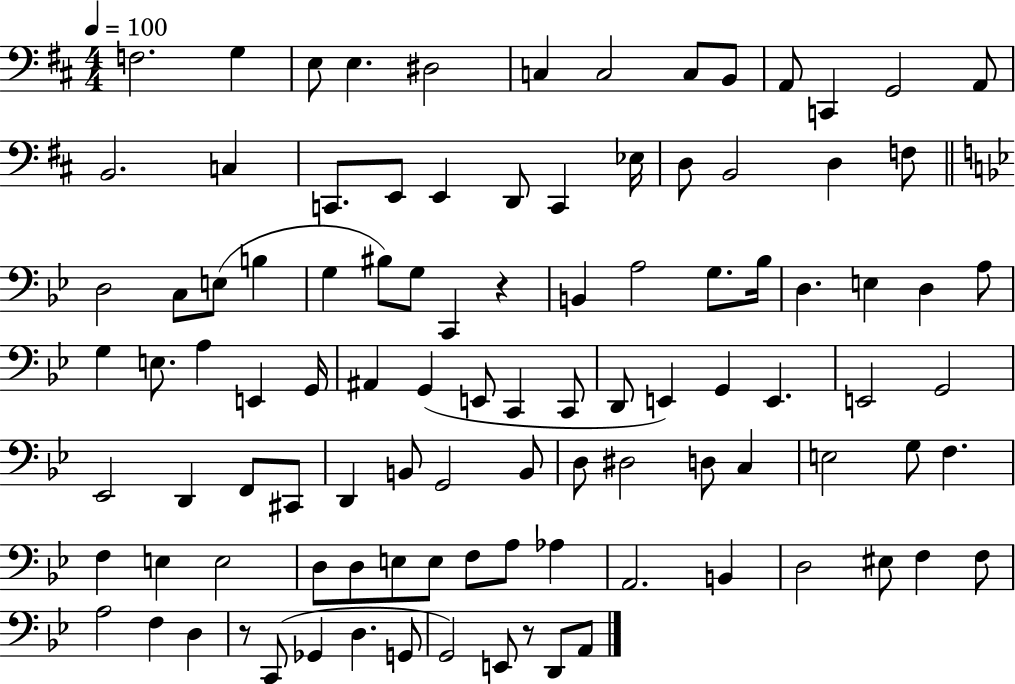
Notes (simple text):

F3/h. G3/q E3/e E3/q. D#3/h C3/q C3/h C3/e B2/e A2/e C2/q G2/h A2/e B2/h. C3/q C2/e. E2/e E2/q D2/e C2/q Eb3/s D3/e B2/h D3/q F3/e D3/h C3/e E3/e B3/q G3/q B#3/e G3/e C2/q R/q B2/q A3/h G3/e. Bb3/s D3/q. E3/q D3/q A3/e G3/q E3/e. A3/q E2/q G2/s A#2/q G2/q E2/e C2/q C2/e D2/e E2/q G2/q E2/q. E2/h G2/h Eb2/h D2/q F2/e C#2/e D2/q B2/e G2/h B2/e D3/e D#3/h D3/e C3/q E3/h G3/e F3/q. F3/q E3/q E3/h D3/e D3/e E3/e E3/e F3/e A3/e Ab3/q A2/h. B2/q D3/h E#3/e F3/q F3/e A3/h F3/q D3/q R/e C2/e Gb2/q D3/q. G2/e G2/h E2/e R/e D2/e A2/e